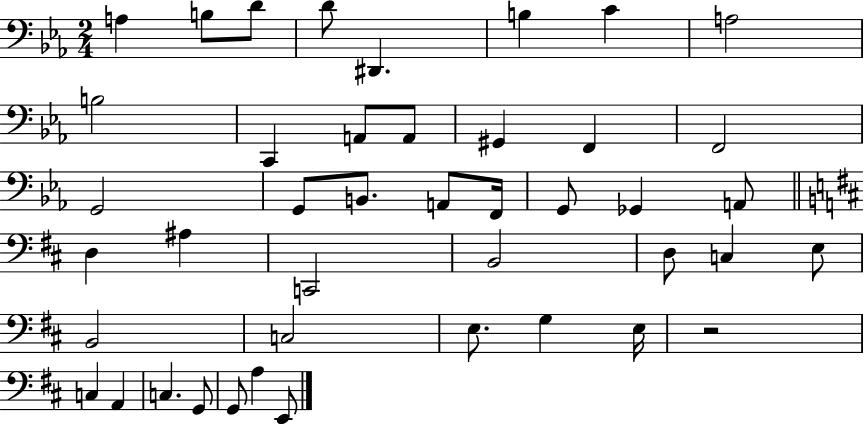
{
  \clef bass
  \numericTimeSignature
  \time 2/4
  \key ees \major
  a4 b8 d'8 | d'8 dis,4. | b4 c'4 | a2 | \break b2 | c,4 a,8 a,8 | gis,4 f,4 | f,2 | \break g,2 | g,8 b,8. a,8 f,16 | g,8 ges,4 a,8 | \bar "||" \break \key b \minor d4 ais4 | c,2 | b,2 | d8 c4 e8 | \break b,2 | c2 | e8. g4 e16 | r2 | \break c4 a,4 | c4. g,8 | g,8 a4 e,8 | \bar "|."
}